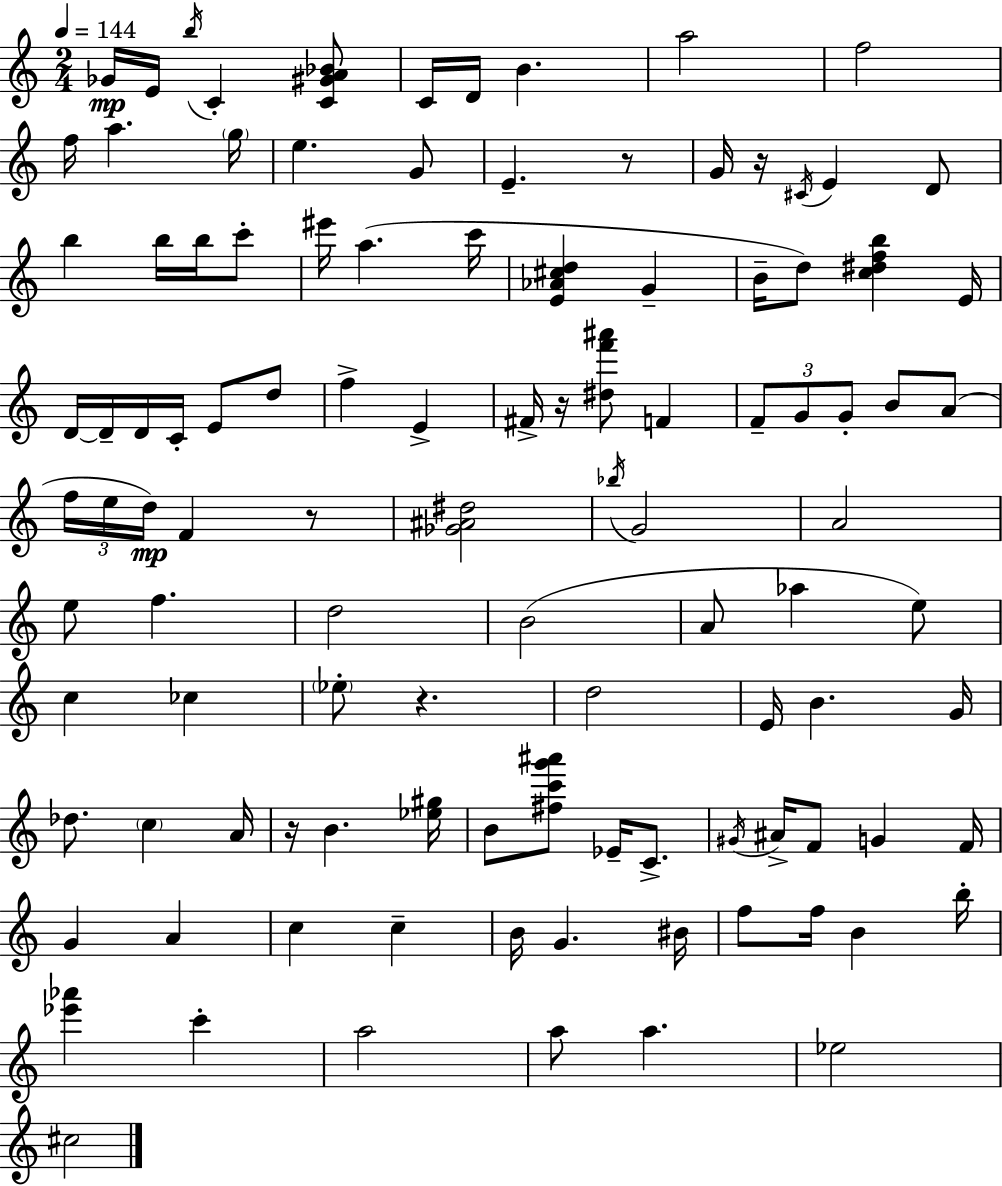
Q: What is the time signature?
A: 2/4